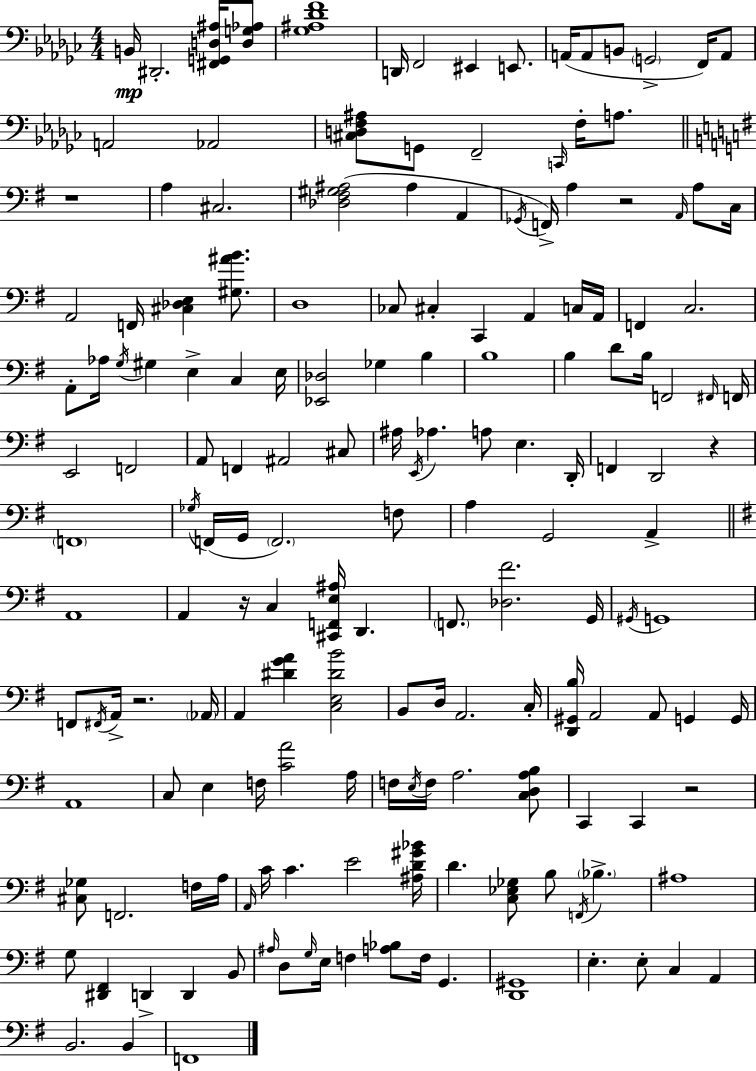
B2/s D#2/h. [F#2,G2,D3,A#3]/s [D3,G3,Ab3]/e [Gb3,A#3,Db4,F4]/w D2/s F2/h E#2/q E2/e. A2/s A2/e B2/e G2/h F2/s A2/e A2/h Ab2/h [C#3,D3,F3,A#3]/e G2/e F2/h {C2/s} F3/s A3/e. R/w A3/q C#3/h. [Db3,F#3,G#3,A#3]/h A#3/q A2/q {Gb2/s} F2/s A3/q R/h {A2/s} A3/e C3/s A2/h F2/s [C#3,Db3,E3]/q [G#3,A#4,B4]/e. D3/w Cb3/e C#3/q C2/q A2/q C3/s A2/s F2/q C3/h. A2/e Ab3/s {G3/s} G#3/q E3/q C3/q E3/s [Eb2,Db3]/h Gb3/q B3/q B3/w B3/q D4/e B3/s F2/h {F#2/s} F2/s E2/h F2/h A2/e F2/q A#2/h C#3/e A#3/s {E2/s} Ab3/q. A3/e E3/q. D2/s F2/q D2/h R/q F2/w {Gb3/s} F2/s G2/s F2/h. F3/e A3/q G2/h A2/q A2/w A2/q R/s C3/q [C#2,F2,E3,A#3]/s D2/q. F2/e. [Db3,F#4]/h. G2/s {G#2/s} G2/w F2/e {F#2/s} A2/s R/h. Ab2/s A2/q [D#4,G4,A4]/q [C3,E3,D#4,B4]/h B2/e D3/s A2/h. C3/s [D2,G#2,B3]/s A2/h A2/e G2/q G2/s A2/w C3/e E3/q F3/s [C4,A4]/h A3/s F3/s {E3/s} F3/s A3/h. [C3,D3,A3,B3]/e C2/q C2/q R/h [C#3,Gb3]/e F2/h. F3/s A3/s {A2/s} C4/s C4/q. E4/h [A#3,D4,G#4,Bb4]/s D4/q. [C3,Eb3,Gb3]/e B3/e {F2/s} Bb3/q. A#3/w G3/e [D#2,F#2]/q D2/q D2/q B2/e {A#3/s} D3/e {G3/s} E3/s F3/q [A3,Bb3]/e F3/s G2/q. [D2,G#2]/w E3/q. E3/e C3/q A2/q B2/h. B2/q F2/w